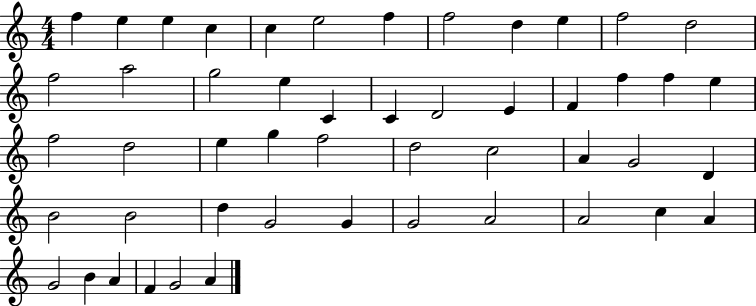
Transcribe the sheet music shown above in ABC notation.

X:1
T:
M:4/4
L:1/8
K:C
f2 e2 e2 c2 | c2 e4 f2 | f4 d2 e2 | f4 d4 |
f4 a4 | g4 e2 C2 | C2 D4 E2 | F2 f2 f2 e2 |
f4 d4 | e2 g2 f4 | d4 c4 | A2 G4 D2 |
B4 B4 | d2 G4 G2 | G4 A4 | A4 c2 A2 |
G4 B2 A2 | F2 G4 A2 |]